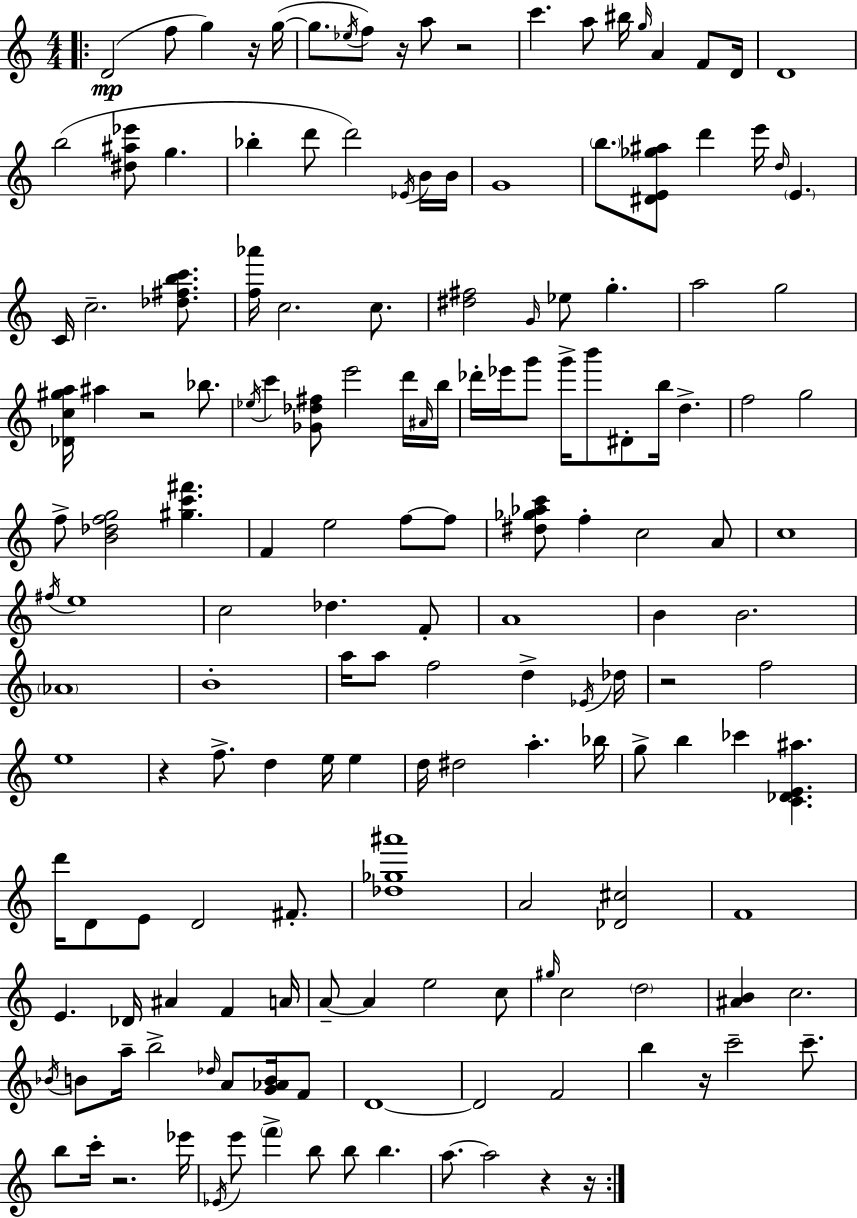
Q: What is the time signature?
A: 4/4